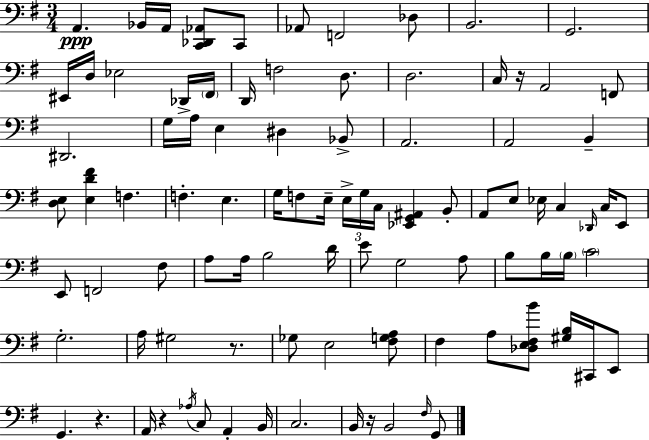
X:1
T:
M:3/4
L:1/8
K:G clef=bass
!ppp!A,,3 _B,,/2 A,,/2 [C,,_D,,_A,,] C,, | _A,, =F,,4 _D, | B,,6 | G,,6 |
^E,,/2 D,/2 _E,4 !accent!_D,,/2 F,,/2 | D,,/2 =F,4 D,3/2 | D,6 | C,/2 z/2 A,,4 =F,, |
^D,,6 | G,/2 A,/2 E,2 ^D,2 !accent!_B,, | A,,6 | A,,4 !tenuto!B,,2 |
[D,E,] [E,DF]2 =F,3 | .=F,3 E,3 | G,/2 =F, !tenuto!E,/2 (3!accent!E,/2 G,/2 C,/2 [_E,,G,,^A,,]2 .B,, | A,, E, _E,/2 C,2 {_D,,/2} C,/2 =E,, |
E,, =F,,4 ^F, | A, A,/2 B,4 D/2 | E G,4 A, | B, B,/2 B,/2 C4 |
.G,6 | A,/2 ^G,4 z3/2 | _G, E,4 [F,=G,A,] | F,2 A, [_D,E,F,B] [^G,B,]/2 ^C,,/2 E,, |
G,,3 z3 | A,,/2 z2 {/_A,/2} C, .=A,,2 B,,/2 | C,6 | B,,/2 z/2 B,,4 {F,/2} G,, |]